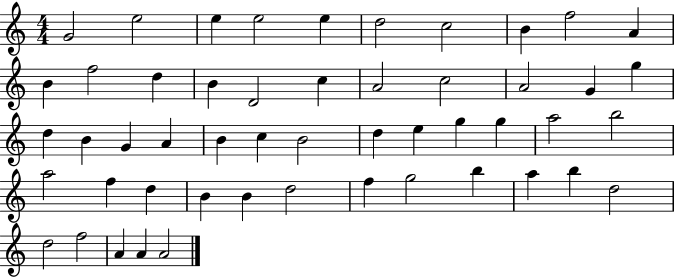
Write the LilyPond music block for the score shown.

{
  \clef treble
  \numericTimeSignature
  \time 4/4
  \key c \major
  g'2 e''2 | e''4 e''2 e''4 | d''2 c''2 | b'4 f''2 a'4 | \break b'4 f''2 d''4 | b'4 d'2 c''4 | a'2 c''2 | a'2 g'4 g''4 | \break d''4 b'4 g'4 a'4 | b'4 c''4 b'2 | d''4 e''4 g''4 g''4 | a''2 b''2 | \break a''2 f''4 d''4 | b'4 b'4 d''2 | f''4 g''2 b''4 | a''4 b''4 d''2 | \break d''2 f''2 | a'4 a'4 a'2 | \bar "|."
}